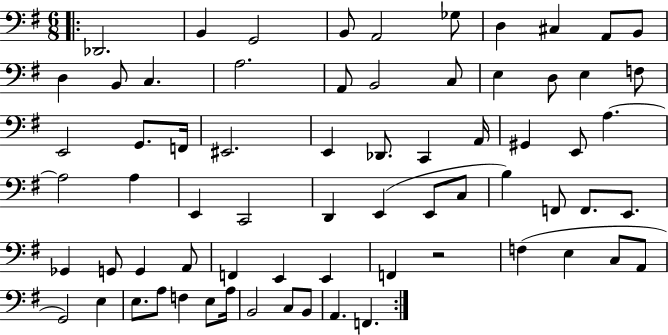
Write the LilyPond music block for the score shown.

{
  \clef bass
  \numericTimeSignature
  \time 6/8
  \key g \major
  \repeat volta 2 { \bar ".|:" des,2. | b,4 g,2 | b,8 a,2 ges8 | d4 cis4 a,8 b,8 | \break d4 b,8 c4. | a2. | a,8 b,2 c8 | e4 d8 e4 f8 | \break e,2 g,8. f,16 | eis,2. | e,4 des,8. c,4 a,16 | gis,4 e,8 a4.~ | \break a2 a4 | e,4 c,2 | d,4 e,4( e,8 c8 | b4) f,8 f,8. e,8. | \break ges,4 g,8 g,4 a,8 | f,4 e,4 e,4 | f,4 r2 | f4( e4 c8 a,8 | \break g,2) e4 | e8. a8 f4 e8 a16 | b,2 c8 b,8 | a,4. f,4. | \break }
}